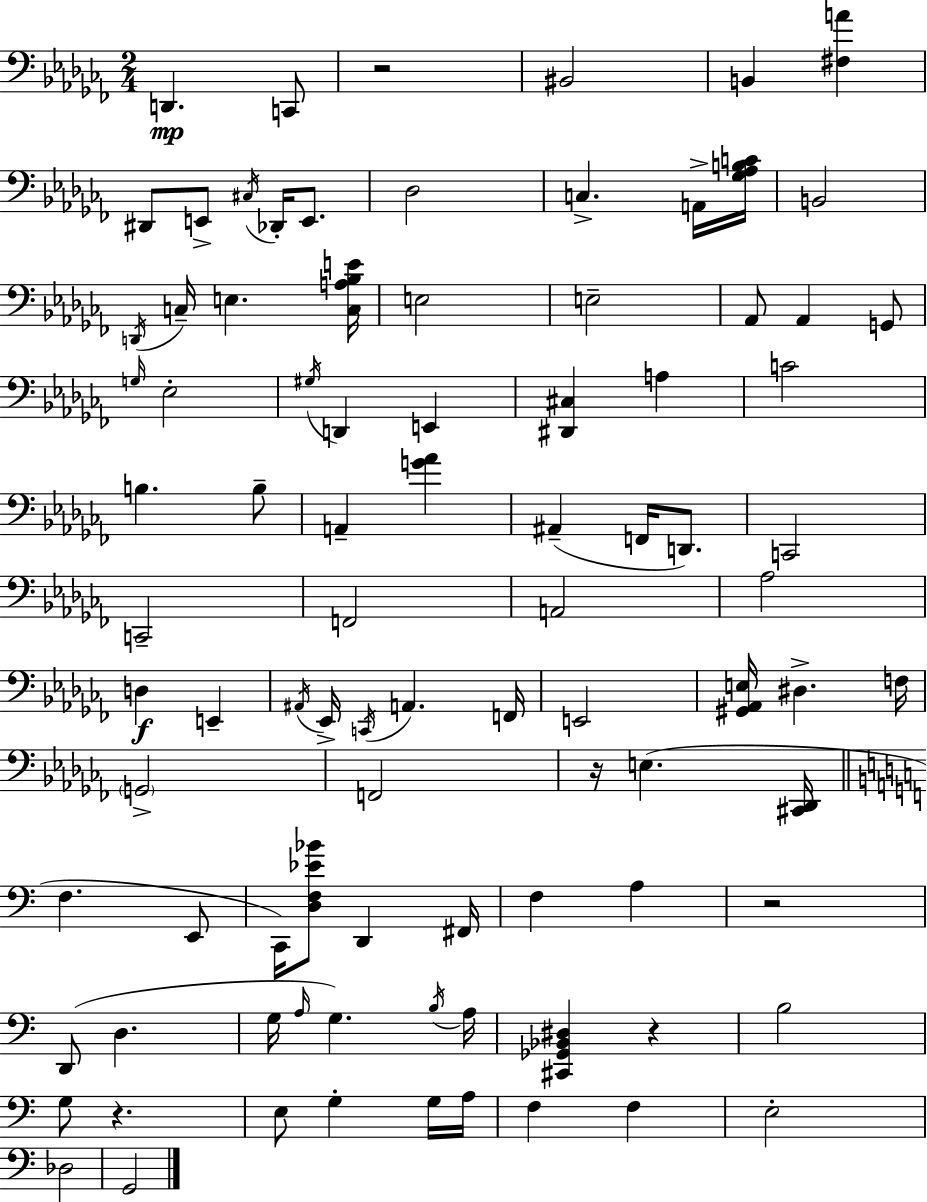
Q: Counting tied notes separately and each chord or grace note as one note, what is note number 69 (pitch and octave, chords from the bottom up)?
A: D3